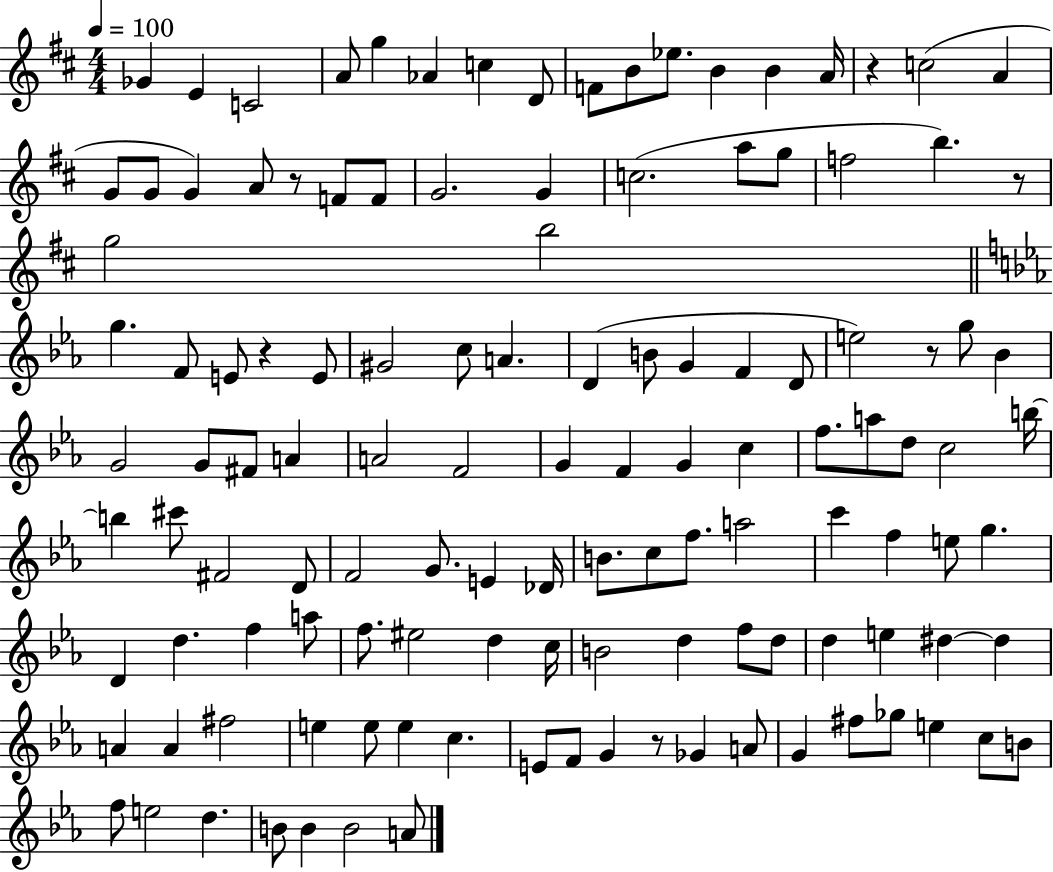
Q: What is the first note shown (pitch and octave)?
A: Gb4